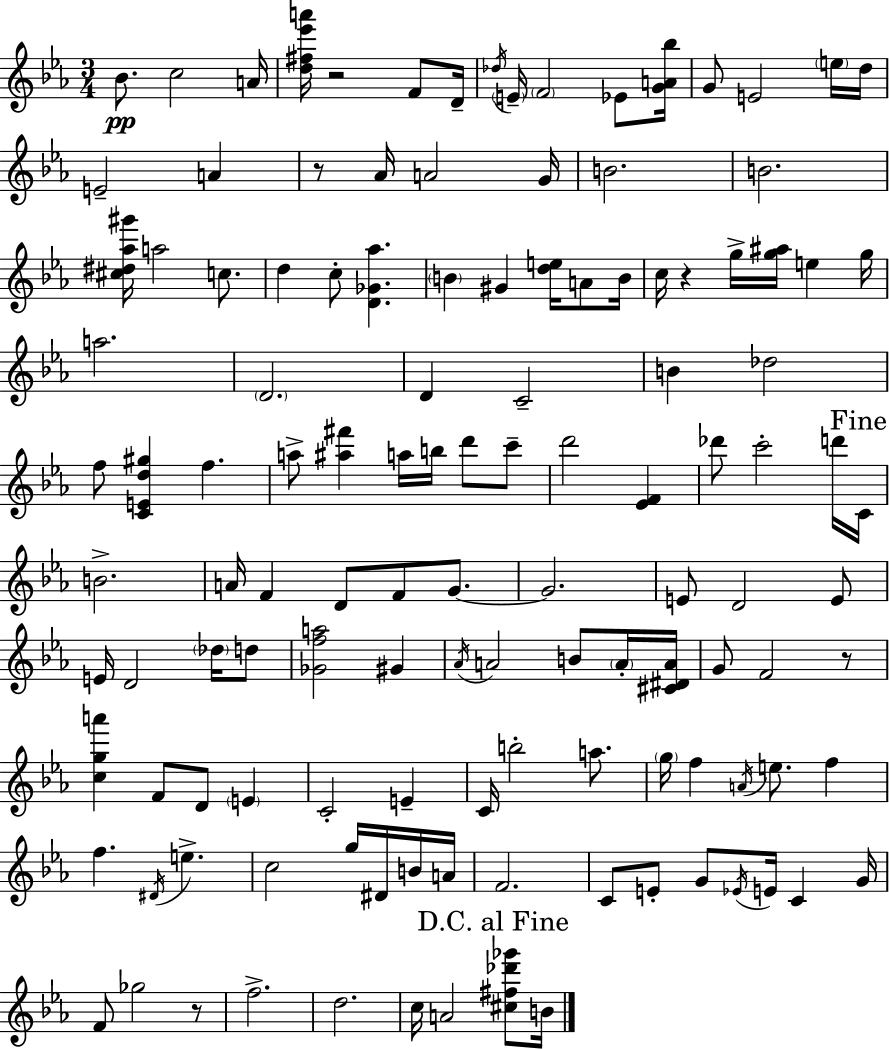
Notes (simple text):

Bb4/e. C5/h A4/s [D5,F#5,Eb6,A6]/s R/h F4/e D4/s {Db5/s} E4/s F4/h Eb4/e [G4,A4,Bb5]/s G4/e E4/h E5/s D5/s E4/h A4/q R/e Ab4/s A4/h G4/s B4/h. B4/h. [C#5,D#5,Ab5,G#6]/s A5/h C5/e. D5/q C5/e [D4,Gb4,Ab5]/q. B4/q G#4/q [D5,E5]/s A4/e B4/s C5/s R/q G5/s [G5,A#5]/s E5/q G5/s A5/h. D4/h. D4/q C4/h B4/q Db5/h F5/e [C4,E4,D5,G#5]/q F5/q. A5/e [A#5,F#6]/q A5/s B5/s D6/e C6/e D6/h [Eb4,F4]/q Db6/e C6/h D6/s C4/s B4/h. A4/s F4/q D4/e F4/e G4/e. G4/h. E4/e D4/h E4/e E4/s D4/h Db5/s D5/e [Gb4,F5,A5]/h G#4/q {Ab4/s} A4/h B4/e A4/s [C#4,D#4,A4]/s G4/e F4/h R/e [C5,G5,A6]/q F4/e D4/e E4/q C4/h E4/q C4/s B5/h A5/e. G5/s F5/q {A4/s} E5/e. F5/q F5/q. {D#4/s} E5/q. C5/h G5/s D#4/s B4/s A4/s F4/h. C4/e E4/e G4/e {Eb4/s} E4/s C4/q G4/s F4/e Gb5/h R/e F5/h. D5/h. C5/s A4/h [C#5,F#5,Db6,Gb6]/e B4/s